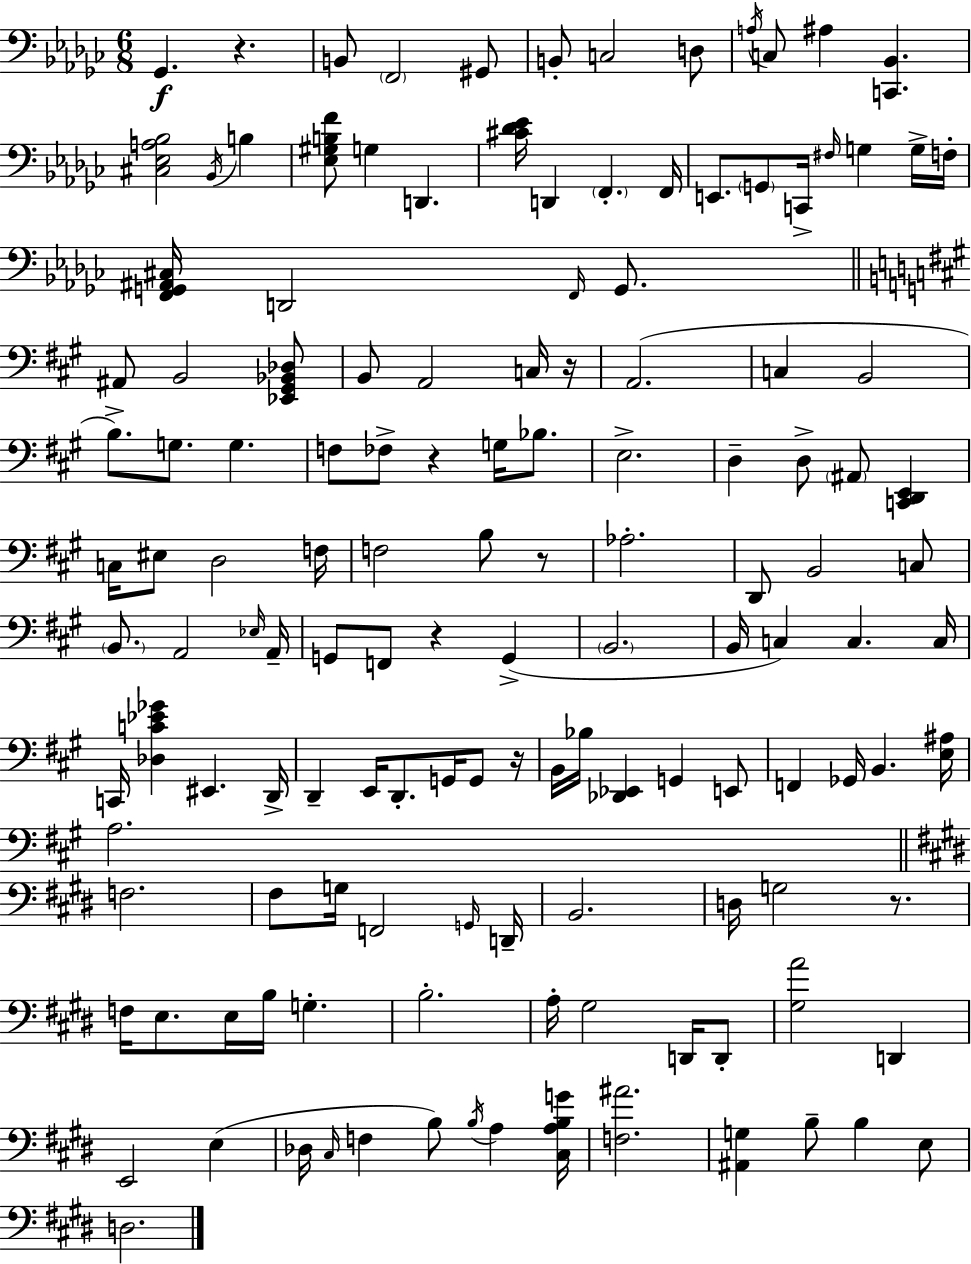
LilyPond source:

{
  \clef bass
  \numericTimeSignature
  \time 6/8
  \key ees \minor
  ges,4.\f r4. | b,8 \parenthesize f,2 gis,8 | b,8-. c2 d8 | \acciaccatura { a16 } c8 ais4 <c, bes,>4. | \break <cis ees a bes>2 \acciaccatura { bes,16 } b4 | <ees gis b f'>8 g4 d,4. | <cis' des' ees'>16 d,4 \parenthesize f,4.-. f,16 | e,8. \parenthesize g,8 c,16-> \grace { fis16 } g4 g16-> f16-. | \break <f, g, ais, cis>16 d,2 \grace { f,16 } g,8. | \bar "||" \break \key a \major ais,8 b,2 <ees, gis, bes, des>8 | b,8 a,2 c16 r16 | a,2.( | c4 b,2 | \break b8.->) g8. g4. | f8 fes8-> r4 g16 bes8. | e2.-> | d4-- d8-> \parenthesize ais,8 <c, d, e,>4 | \break c16 eis8 d2 f16 | f2 b8 r8 | aes2.-. | d,8 b,2 c8 | \break \parenthesize b,8. a,2 \grace { ees16 } a,16-- | g,8 f,8 r4 g,4->( | \parenthesize b,2. | b,16 c4) c4. c16 | \break c,16 <des c' ees' ges'>4 eis,4. d,16-> | d,4-- e,16 d,8.-. g,16 g,8 r16 | b,16 bes16 <des, ees,>4 g,4 e,8 | f,4 ges,16 b,4. <e ais>16 | \break a2. | \bar "||" \break \key e \major f2. | fis8 g16 f,2 \grace { g,16 } d,16-- | b,2. | d16 g2 r8. | \break f16 e8. e16 b16 g4.-. | b2.-. | a16-. gis2 d,16 d,8-. | <gis a'>2 d,4 | \break e,2 e4( | des16 \grace { cis16 } f4 b8) \acciaccatura { b16 } a4 <cis a b g'>16 | <f ais'>2. | <ais, g>4 b8-- b4 e8 | \break d2. | \bar "|."
}